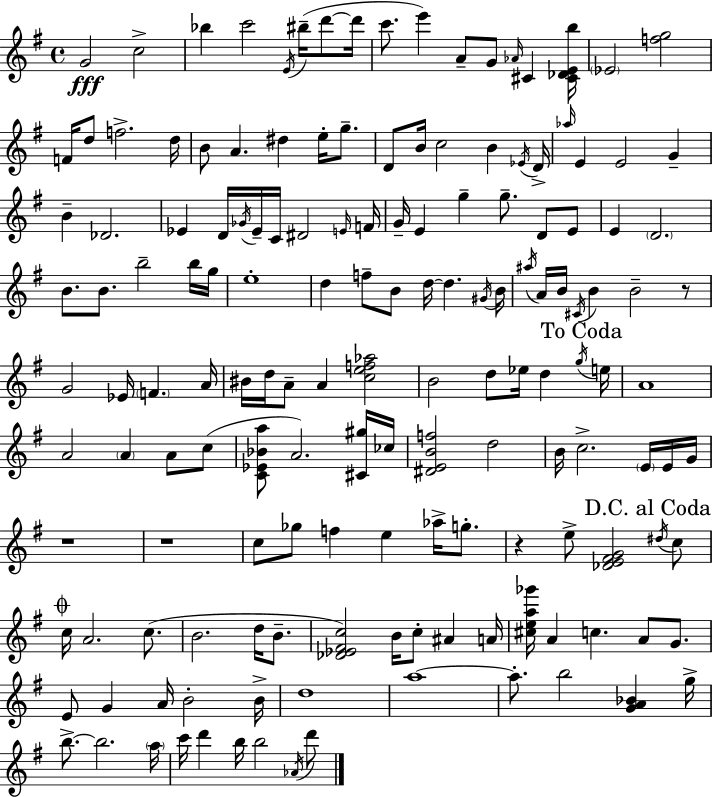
{
  \clef treble
  \time 4/4
  \defaultTimeSignature
  \key e \minor
  g'2\fff c''2-> | bes''4 c'''2 \acciaccatura { e'16 } bis''16--( d'''8~ d'''16 | c'''8. e'''4) a'8-- g'8 \grace { aes'16 } cis'4 <cis' des' e' b''>16 | \parenthesize ees'2 <f'' g''>2 | \break f'16 d''8 f''2.-> d''16 | b'8 a'4. dis''4 e''16-. g''8.-- | d'8 b'16 c''2 b'4 \acciaccatura { ees'16 } d'16-> | \grace { aes''16 } e'4 e'2 g'4-- | \break b'4-- des'2. | ees'4 d'16 \acciaccatura { ges'16 } ees'16-- c'16 dis'2 \grace { e'16 } f'16 | g'16-- e'4 g''4-- g''8.-- d'8 e'8 | e'4 \parenthesize d'2. | \break b'8. b'8. b''2-- b''16 g''16 | e''1-. | d''4 f''8-- b'8 d''16~ d''4. \acciaccatura { gis'16 } b'16 | \acciaccatura { ais''16 } a'16 b'16 \acciaccatura { cis'16 } b'4 b'2-- r8 | \break g'2 ees'16 \parenthesize f'4. a'16 | bis'16 d''16 a'8-- a'4 <c'' e'' f'' aes''>2 | b'2 d''8 ees''16 d''4 \acciaccatura { g''16 } e''16 | \once \override Score.RehearsalMark.break-visibility = #begin-of-line-invisible \once \override Score.RehearsalMark.self-alignment-X = #RIGHT \mark "To Coda" a'1 | \break a'2 \parenthesize a'4 a'8 c''8( | <c' ees' bes' a''>8 a'2.) <cis' gis''>16 ces''16 | <dis' e' b' f''>2 d''2 | b'16 c''2.-> \parenthesize e'16 e'16 g'16 | \break r1 | r1 | c''8 ges''8 f''4 e''4 aes''16-> g''8.-. | r4 e''8-> <des' e' fis' g'>2 \acciaccatura { dis''16 } c''8 | \break \once \override Score.RehearsalMark.break-visibility = #begin-of-line-invisible \once \override Score.RehearsalMark.self-alignment-X = #RIGHT \mark "D.C. al Coda" <>^\markup { \musicglyph "scripts.coda" } c''16 a'2. c''8.( | b'2. d''16 b'8.-- | <des' ees' fis' c''>2) b'16 c''8-. ais'4 a'16 | <cis'' e'' a'' ges'''>16 a'4 c''4. a'8 g'8. | \break e'8 g'4 a'16 b'2-. b'16-> | d''1 | a''1~ | a''8.-. b''2 <g' a' bes'>4 g''16-> | \break b''8.->~ b''2. \parenthesize a''16 | c'''16 d'''4 b''16 b''2 \acciaccatura { aes'16 } d'''8 | \bar "|."
}